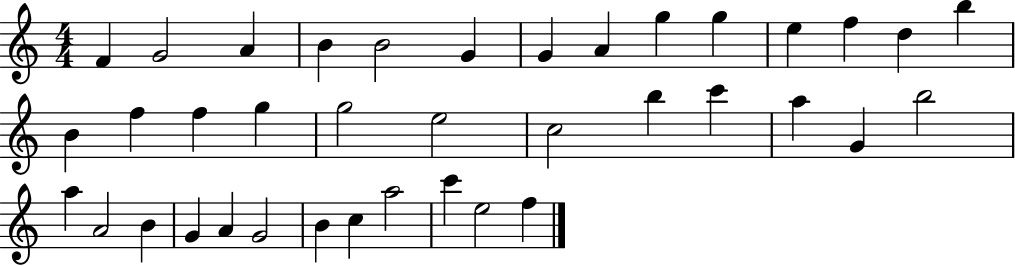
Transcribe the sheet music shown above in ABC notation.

X:1
T:
M:4/4
L:1/8
K:C
F2 G4 A2 | B2 B4 G2 | G2 A2 g2 g2 | e2 f2 d2 b2 |
B2 f2 f2 g2 | g4 e4 | c4 b2 c'2 | a2 G2 b4 |
a2 A4 B2 | G2 A2 G4 | B2 c2 a4 | c'2 e4 f2 |]